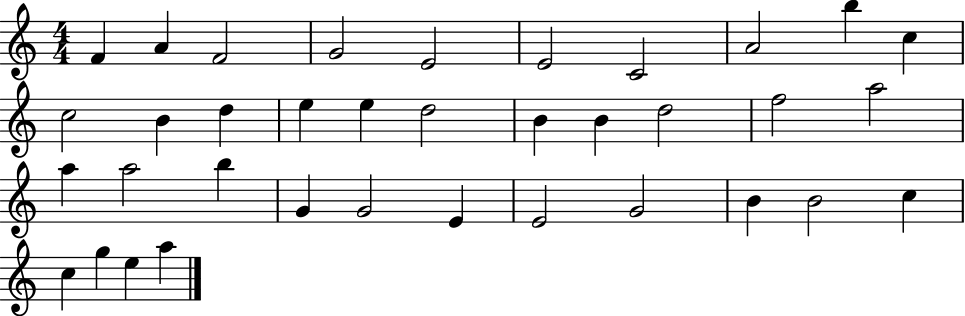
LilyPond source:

{
  \clef treble
  \numericTimeSignature
  \time 4/4
  \key c \major
  f'4 a'4 f'2 | g'2 e'2 | e'2 c'2 | a'2 b''4 c''4 | \break c''2 b'4 d''4 | e''4 e''4 d''2 | b'4 b'4 d''2 | f''2 a''2 | \break a''4 a''2 b''4 | g'4 g'2 e'4 | e'2 g'2 | b'4 b'2 c''4 | \break c''4 g''4 e''4 a''4 | \bar "|."
}